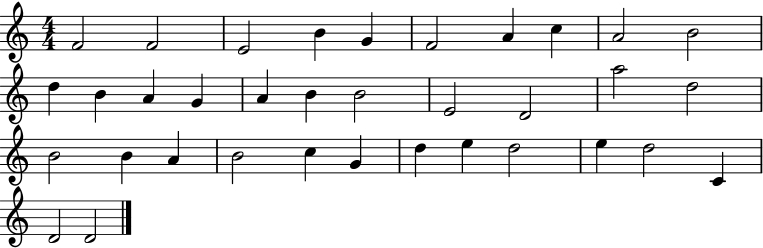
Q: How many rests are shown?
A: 0